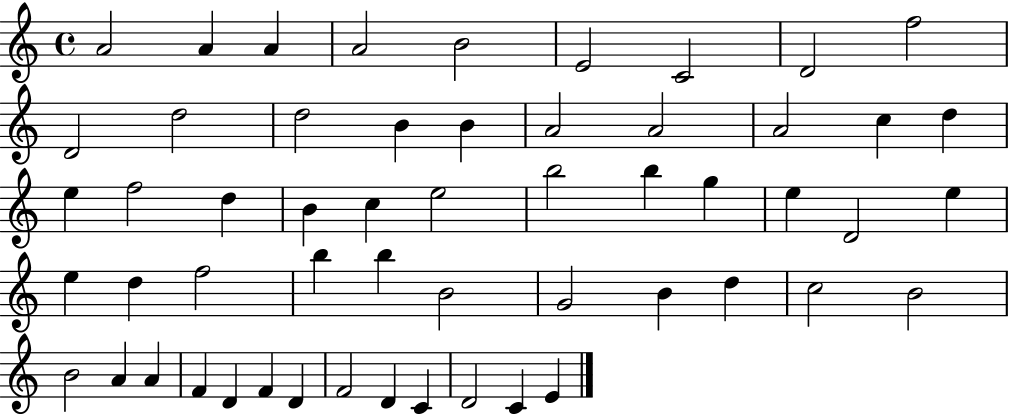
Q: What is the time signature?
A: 4/4